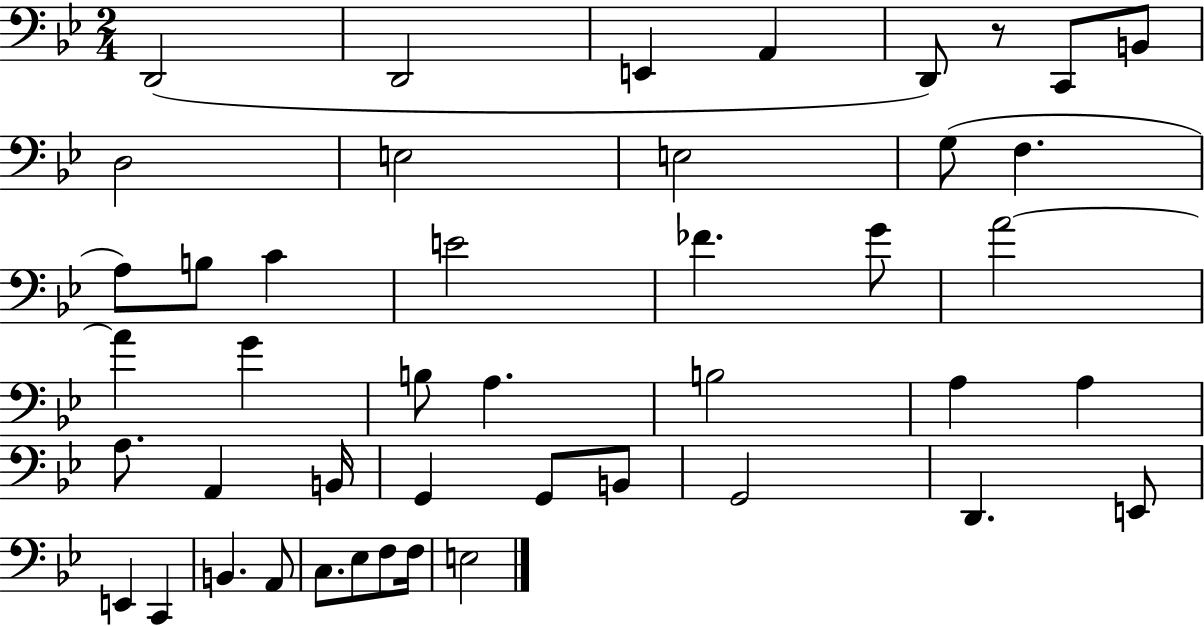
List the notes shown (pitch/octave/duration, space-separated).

D2/h D2/h E2/q A2/q D2/e R/e C2/e B2/e D3/h E3/h E3/h G3/e F3/q. A3/e B3/e C4/q E4/h Fb4/q. G4/e A4/h A4/q G4/q B3/e A3/q. B3/h A3/q A3/q A3/e. A2/q B2/s G2/q G2/e B2/e G2/h D2/q. E2/e E2/q C2/q B2/q. A2/e C3/e. Eb3/e F3/e F3/s E3/h